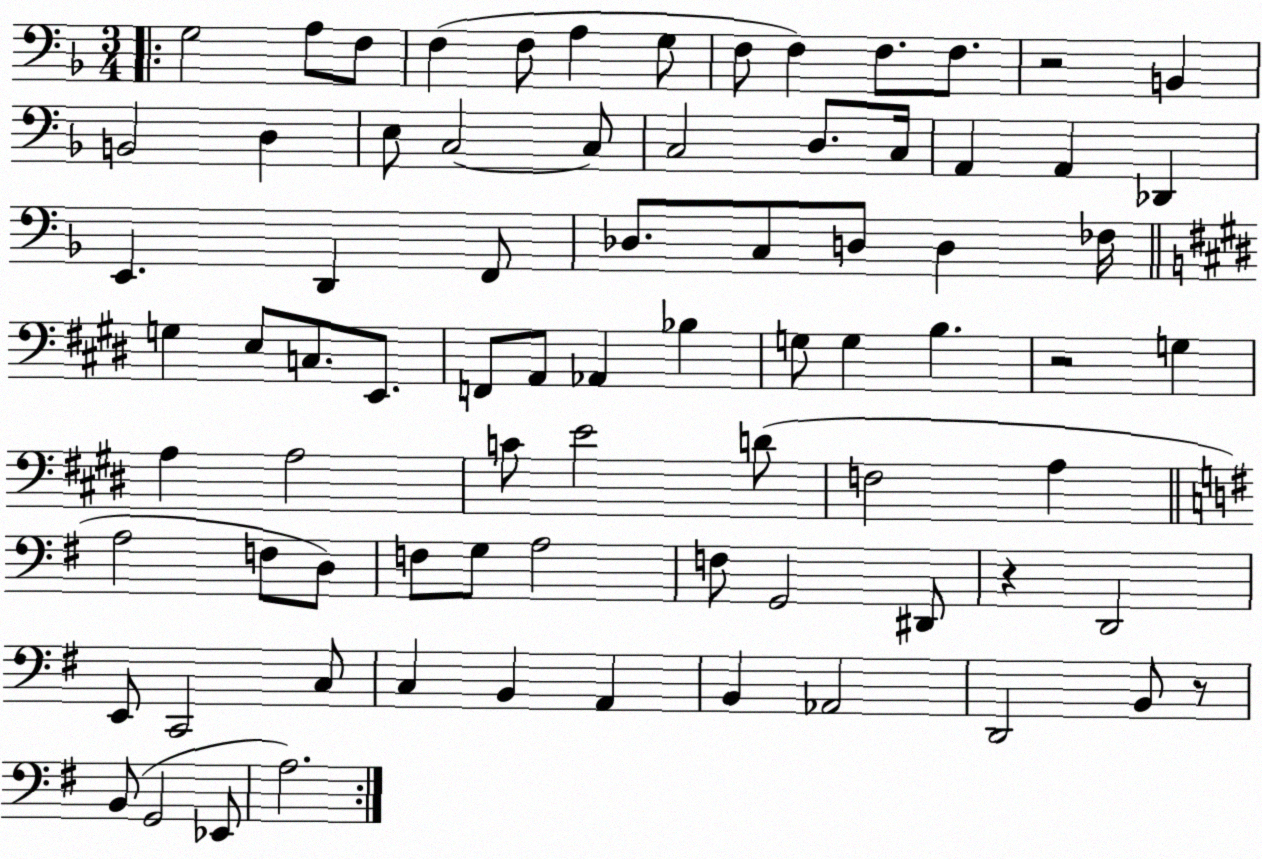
X:1
T:
M:3/4
L:1/8
K:F clef=bass
|: G,4 A, F, | (F,2 F, A,2 G, | F, F,2) F,3/2 F,3/2 | z4 =B,,2 |
=B,,4 D,2 | E, C,4- C, | C,4 D,3/2 C,/2 | A,,2 A,,2 _D,,2 |
E,,3 D,,2 F,, | _D,3/2 C, =D, =D,2 _F,/2 ||
K:E clef=bass
=G,2 E, =C,3/2 E,,3/2 | =F,, A,, _A,,2 _B,2 | =G, =G,2 B,3 | z4 =G,2 |
A,2 A,4 | =C E4 (=D | =F,4 A,2 ||
K:Em clef=bass
A,4 =F, D,) | =F, G, A,4 | =F, G,,4 ^D,, | z2 D,,4 |
E,, C,,4 C, | C,2 B,,2 A,,2 | B,,2 _A,,4 | D,,4 B,, z |
(B,, G,,4 _E,, | A,6) :|